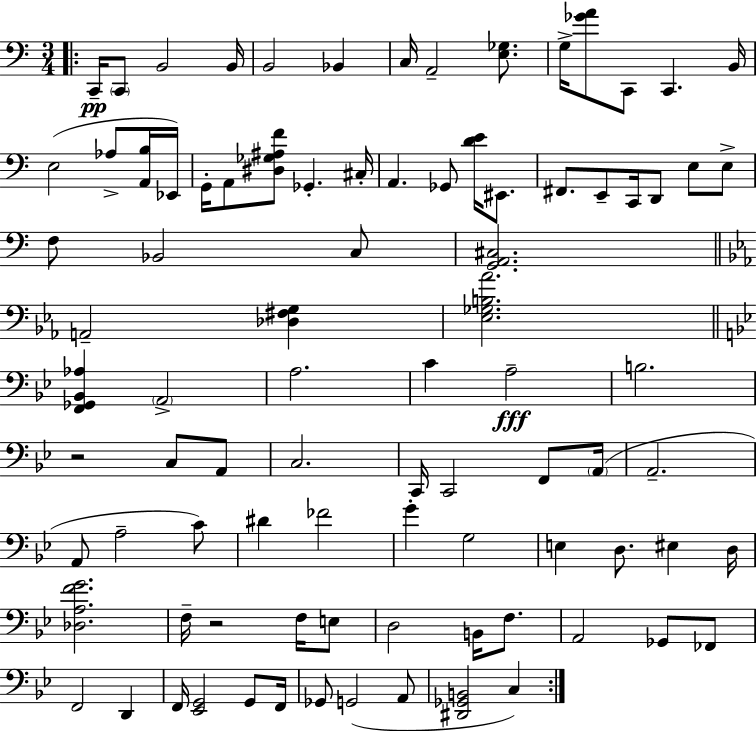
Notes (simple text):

C2/s C2/e B2/h B2/s B2/h Bb2/q C3/s A2/h [E3,Gb3]/e. G3/s [Gb4,A4]/e C2/e C2/q. B2/s E3/h Ab3/e [A2,B3]/s Eb2/s G2/s A2/e [D#3,Gb3,A#3,F4]/e Gb2/q. C#3/s A2/q. Gb2/e [D4,E4]/s E#2/e. F#2/e. E2/e C2/s D2/e E3/e E3/e F3/e Bb2/h C3/e [G2,A2,C#3]/h. A2/h [Db3,F#3,G3]/q [Eb3,Gb3,B3,Ab4]/h. [F2,Gb2,Bb2,Ab3]/q A2/h A3/h. C4/q A3/h B3/h. R/h C3/e A2/e C3/h. C2/s C2/h F2/e A2/s A2/h. A2/e A3/h C4/e D#4/q Fb4/h G4/q G3/h E3/q D3/e. E#3/q D3/s [Db3,A3,F4,G4]/h. F3/s R/h F3/s E3/e D3/h B2/s F3/e. A2/h Gb2/e Fb2/e F2/h D2/q F2/s [Eb2,G2]/h G2/e F2/s Gb2/e G2/h A2/e [D#2,Gb2,B2]/h C3/q